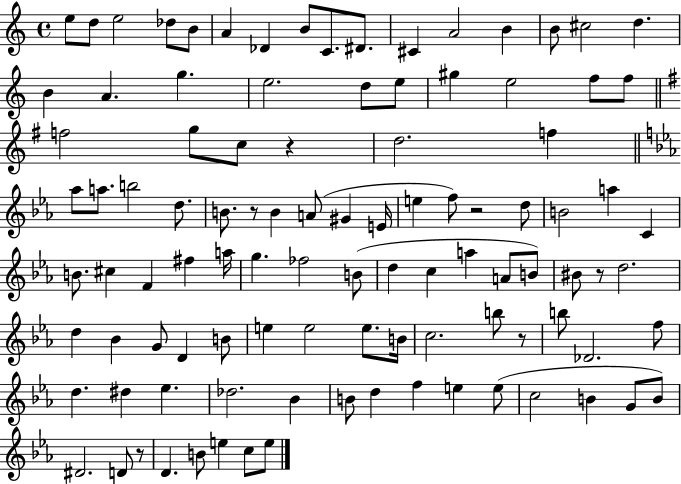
X:1
T:
M:C
L:1/8
K:C
e d e4 _d B | A2 _D2 B C3/2 ^D3/2 | ^C2 A4 B2 | B ^c4 d3 |
B2 A3 g3 | e6 d e | ^g2 e4 f f ||
K:G
=f4 g c z2 | d6 =f2 ||
K:Eb
a =a3/2 =b4 d3/2 | =B3/2 z =B2 (=A ^G2 =E/2 | =e2 f) z4 d | =B4 =a2 C2 |
=B3/2 ^c2 F2 ^f2 =a/2 | g3 _f4 (=B | d2 c2 =a2 =A =B) | ^B z d6 |
d2 B2 G D2 =B | =e2 =e4 =e3/2 =B/2 | c6 =b z | =b _D6 f |
d3 ^d2 e3 | _d6 B2 | =B d2 f2 =e2 (=e | c4 =B2 G =B) |
^D6 =D z | D3 =B =e2 c =e |]